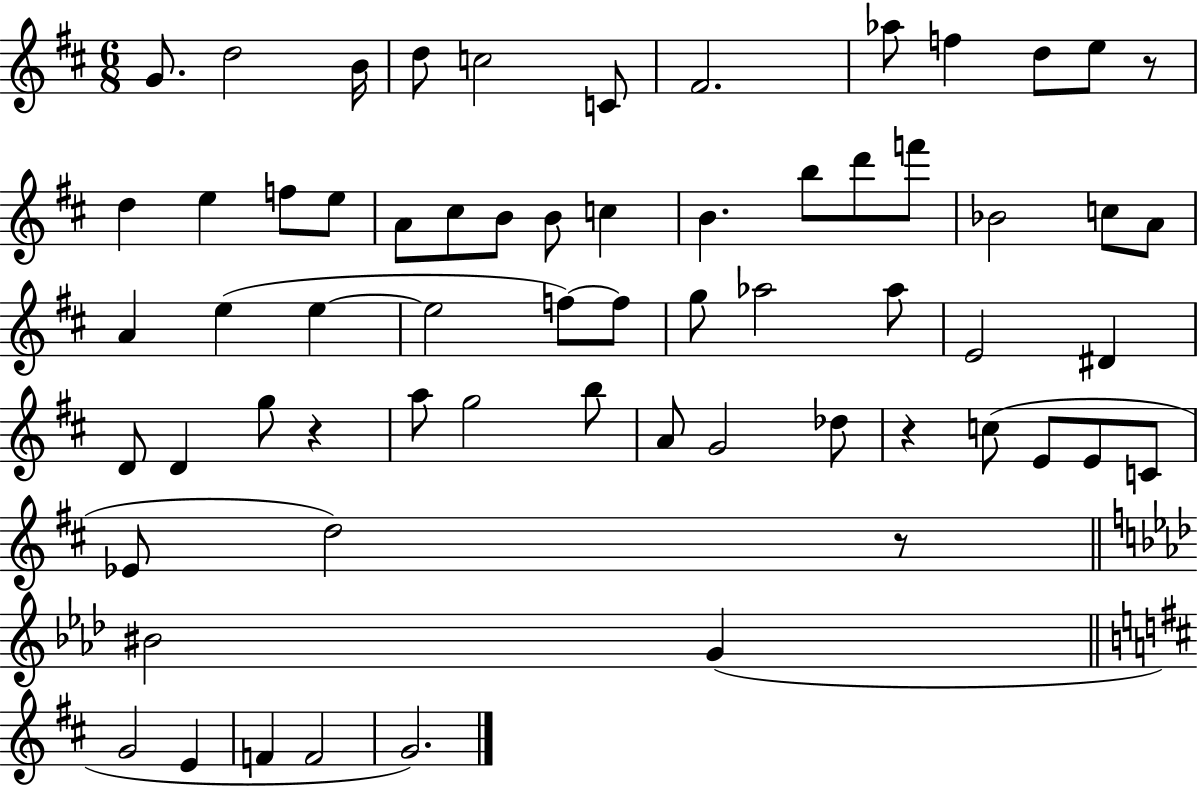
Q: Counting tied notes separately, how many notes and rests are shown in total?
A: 64